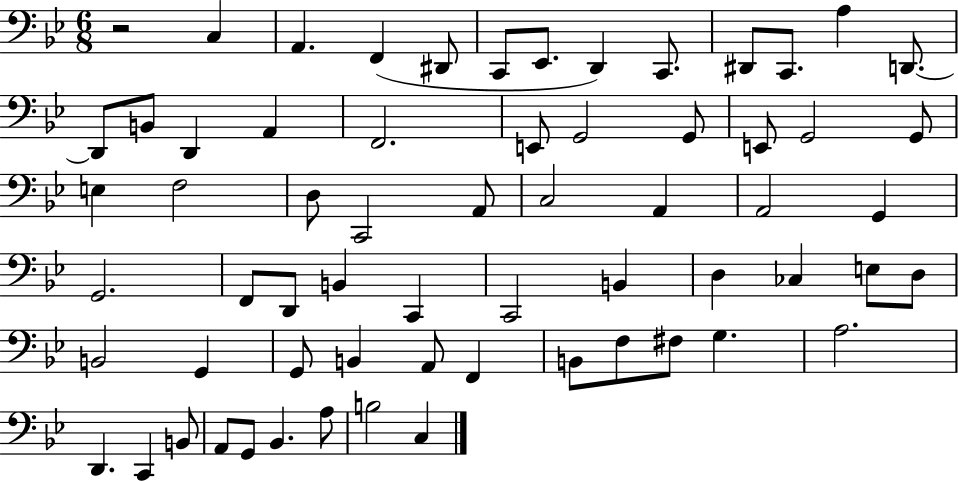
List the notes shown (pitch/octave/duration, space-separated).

R/h C3/q A2/q. F2/q D#2/e C2/e Eb2/e. D2/q C2/e. D#2/e C2/e. A3/q D2/e. D2/e B2/e D2/q A2/q F2/h. E2/e G2/h G2/e E2/e G2/h G2/e E3/q F3/h D3/e C2/h A2/e C3/h A2/q A2/h G2/q G2/h. F2/e D2/e B2/q C2/q C2/h B2/q D3/q Cb3/q E3/e D3/e B2/h G2/q G2/e B2/q A2/e F2/q B2/e F3/e F#3/e G3/q. A3/h. D2/q. C2/q B2/e A2/e G2/e Bb2/q. A3/e B3/h C3/q